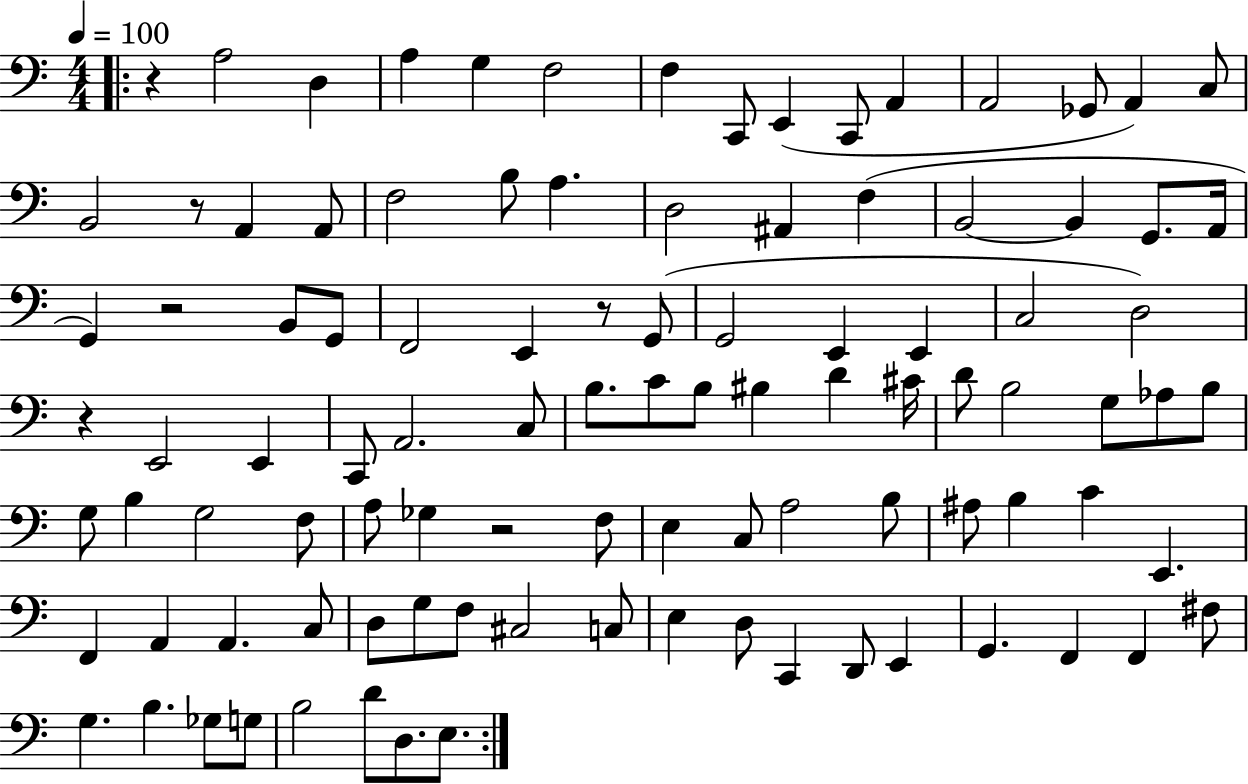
{
  \clef bass
  \numericTimeSignature
  \time 4/4
  \key c \major
  \tempo 4 = 100
  \repeat volta 2 { \bar ".|:" r4 a2 d4 | a4 g4 f2 | f4 c,8 e,4( c,8 a,4 | a,2 ges,8 a,4) c8 | \break b,2 r8 a,4 a,8 | f2 b8 a4. | d2 ais,4 f4( | b,2~ b,4 g,8. a,16 | \break g,4) r2 b,8 g,8 | f,2 e,4 r8 g,8( | g,2 e,4 e,4 | c2 d2) | \break r4 e,2 e,4 | c,8 a,2. c8 | b8. c'8 b8 bis4 d'4 cis'16 | d'8 b2 g8 aes8 b8 | \break g8 b4 g2 f8 | a8 ges4 r2 f8 | e4 c8 a2 b8 | ais8 b4 c'4 e,4. | \break f,4 a,4 a,4. c8 | d8 g8 f8 cis2 c8 | e4 d8 c,4 d,8 e,4 | g,4. f,4 f,4 fis8 | \break g4. b4. ges8 g8 | b2 d'8 d8. e8. | }
}